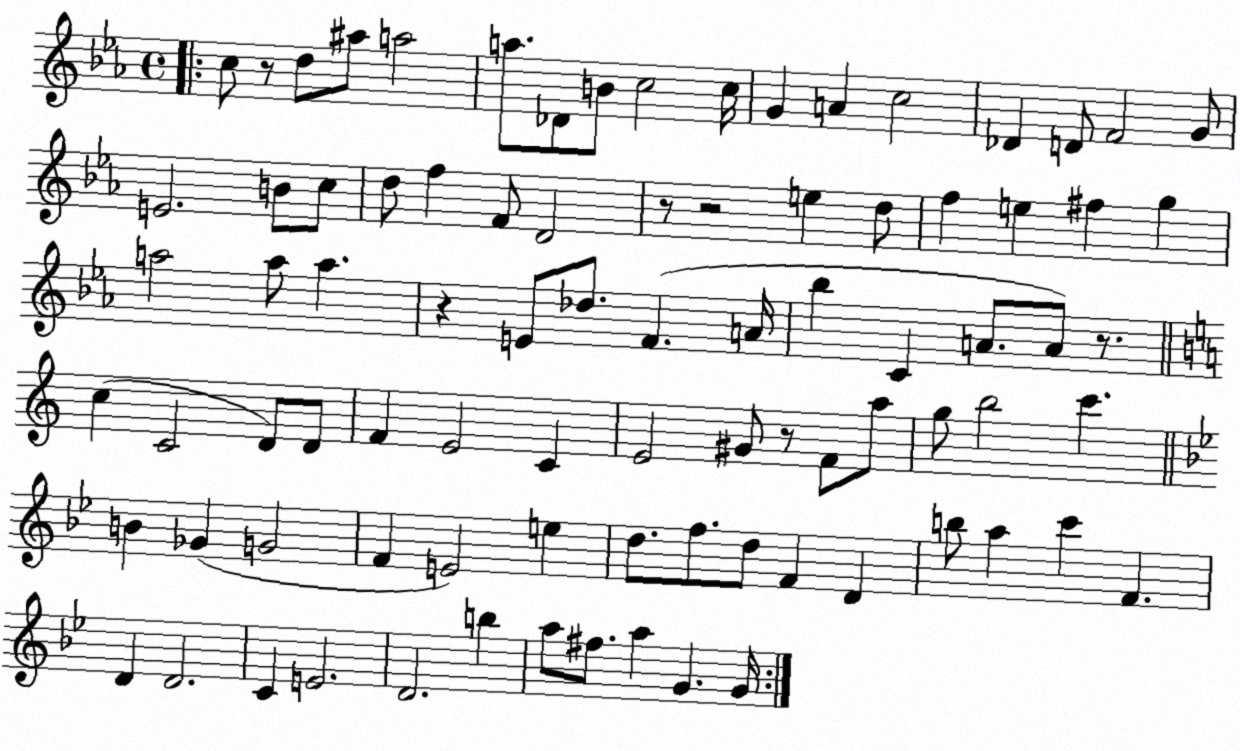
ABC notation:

X:1
T:
M:C
L:1/8
K:Eb
|: c z d ^a =a4 | =a3/2 _D =B c4 c/2 | G2 =A2 c4 | _D2 =D F4 G |
=E6 =B c | d f2 F D4 | z z4 =e2 d | f2 =e2 ^f2 g2 |
=a4 =a =a3 | z2 =E _d3/2 (F3 =A/2 | b2 C2 =A3/2 =A) z3/2 ||
K:C
(c2 C4 D) D | F2 E4 C2 | E4 ^G z F a | g b4 c'3 ||
K:Bb
=B2 (_G2 =G4 | F2 =E4) =e2 | d3/2 f3/2 d F2 D2 | =b a2 c'2 F3 |
D2 D6 | C2 =E6 | D6 =b2 | a ^f3/2 a2 G3 G/2 :|